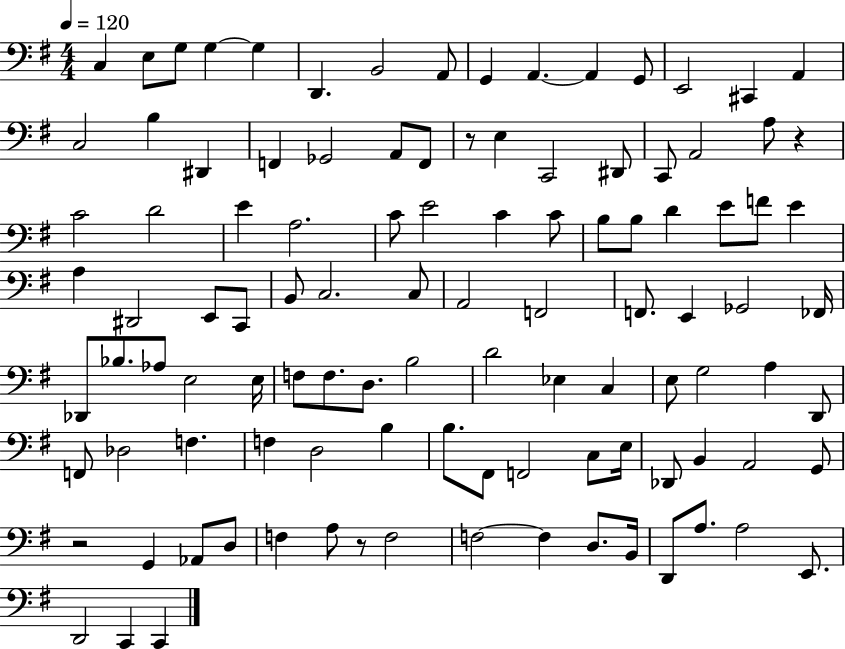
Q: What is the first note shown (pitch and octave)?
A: C3